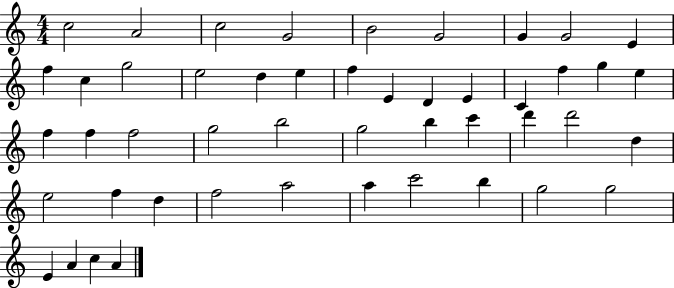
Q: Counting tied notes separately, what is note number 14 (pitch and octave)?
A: D5